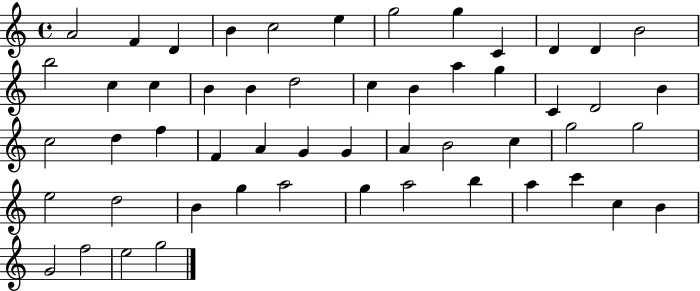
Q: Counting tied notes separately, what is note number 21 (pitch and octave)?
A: A5